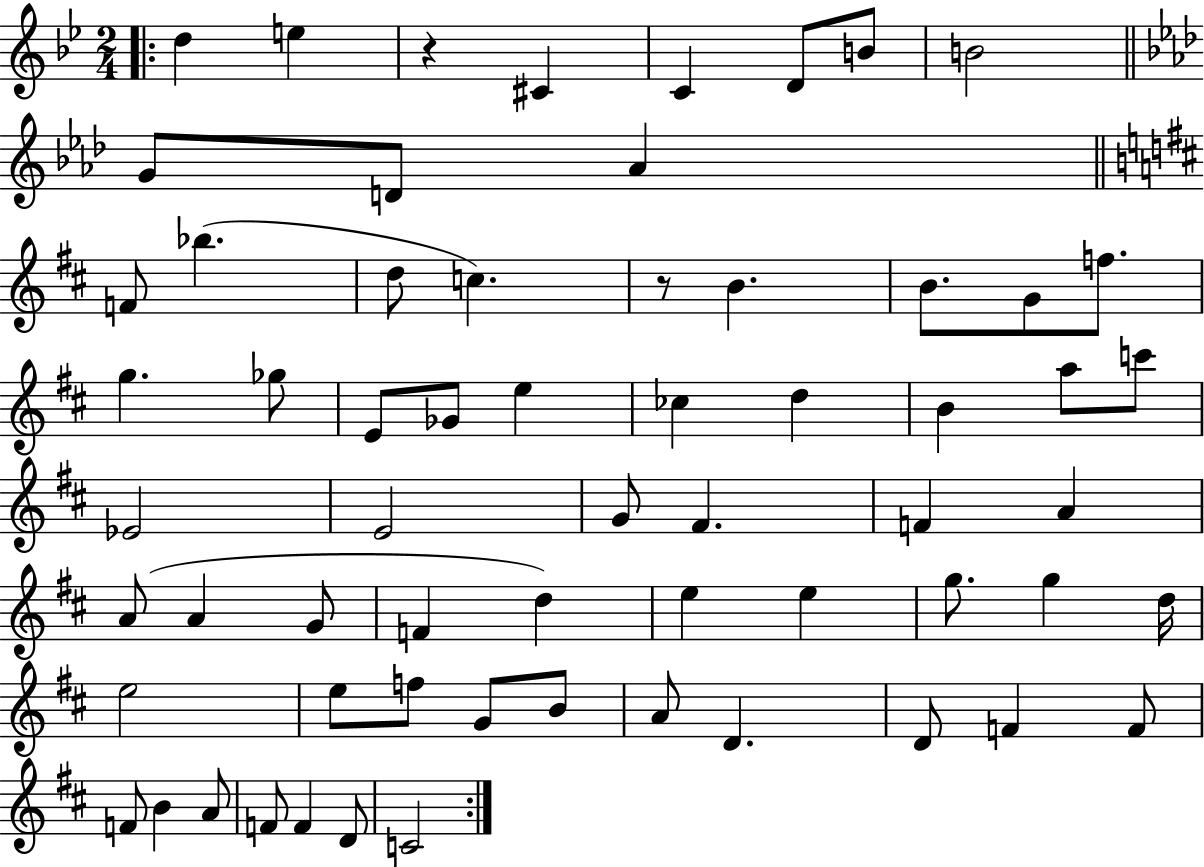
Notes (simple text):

D5/q E5/q R/q C#4/q C4/q D4/e B4/e B4/h G4/e D4/e Ab4/q F4/e Bb5/q. D5/e C5/q. R/e B4/q. B4/e. G4/e F5/e. G5/q. Gb5/e E4/e Gb4/e E5/q Cb5/q D5/q B4/q A5/e C6/e Eb4/h E4/h G4/e F#4/q. F4/q A4/q A4/e A4/q G4/e F4/q D5/q E5/q E5/q G5/e. G5/q D5/s E5/h E5/e F5/e G4/e B4/e A4/e D4/q. D4/e F4/q F4/e F4/e B4/q A4/e F4/e F4/q D4/e C4/h